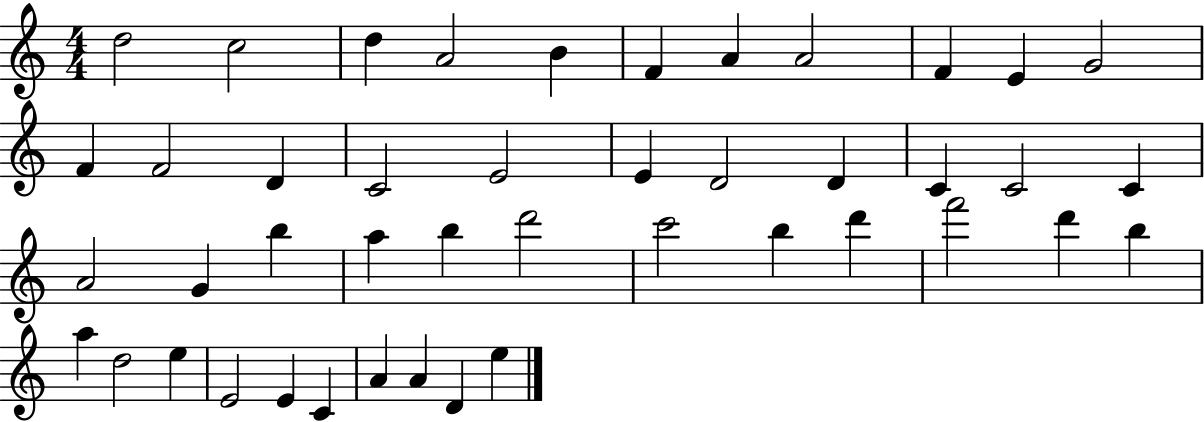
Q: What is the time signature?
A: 4/4